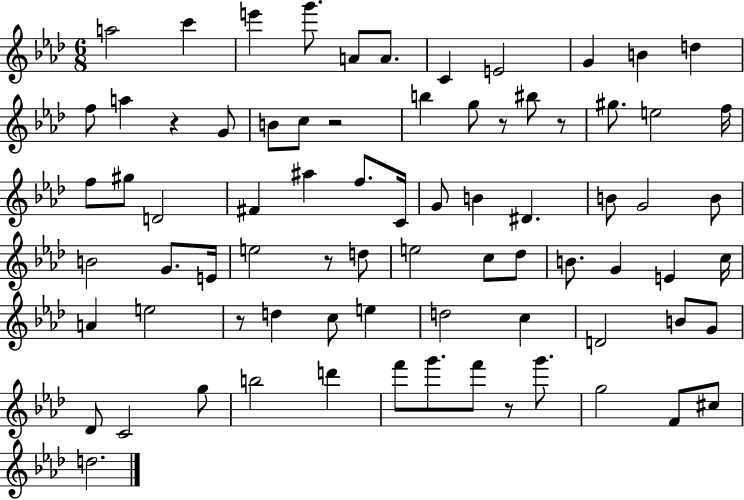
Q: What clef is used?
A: treble